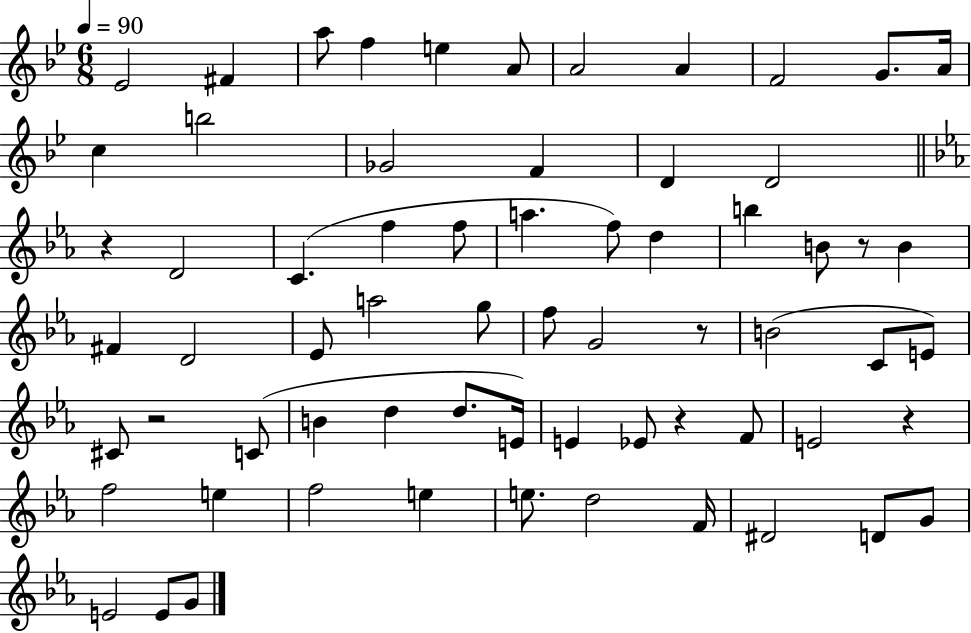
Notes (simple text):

Eb4/h F#4/q A5/e F5/q E5/q A4/e A4/h A4/q F4/h G4/e. A4/s C5/q B5/h Gb4/h F4/q D4/q D4/h R/q D4/h C4/q. F5/q F5/e A5/q. F5/e D5/q B5/q B4/e R/e B4/q F#4/q D4/h Eb4/e A5/h G5/e F5/e G4/h R/e B4/h C4/e E4/e C#4/e R/h C4/e B4/q D5/q D5/e. E4/s E4/q Eb4/e R/q F4/e E4/h R/q F5/h E5/q F5/h E5/q E5/e. D5/h F4/s D#4/h D4/e G4/e E4/h E4/e G4/e